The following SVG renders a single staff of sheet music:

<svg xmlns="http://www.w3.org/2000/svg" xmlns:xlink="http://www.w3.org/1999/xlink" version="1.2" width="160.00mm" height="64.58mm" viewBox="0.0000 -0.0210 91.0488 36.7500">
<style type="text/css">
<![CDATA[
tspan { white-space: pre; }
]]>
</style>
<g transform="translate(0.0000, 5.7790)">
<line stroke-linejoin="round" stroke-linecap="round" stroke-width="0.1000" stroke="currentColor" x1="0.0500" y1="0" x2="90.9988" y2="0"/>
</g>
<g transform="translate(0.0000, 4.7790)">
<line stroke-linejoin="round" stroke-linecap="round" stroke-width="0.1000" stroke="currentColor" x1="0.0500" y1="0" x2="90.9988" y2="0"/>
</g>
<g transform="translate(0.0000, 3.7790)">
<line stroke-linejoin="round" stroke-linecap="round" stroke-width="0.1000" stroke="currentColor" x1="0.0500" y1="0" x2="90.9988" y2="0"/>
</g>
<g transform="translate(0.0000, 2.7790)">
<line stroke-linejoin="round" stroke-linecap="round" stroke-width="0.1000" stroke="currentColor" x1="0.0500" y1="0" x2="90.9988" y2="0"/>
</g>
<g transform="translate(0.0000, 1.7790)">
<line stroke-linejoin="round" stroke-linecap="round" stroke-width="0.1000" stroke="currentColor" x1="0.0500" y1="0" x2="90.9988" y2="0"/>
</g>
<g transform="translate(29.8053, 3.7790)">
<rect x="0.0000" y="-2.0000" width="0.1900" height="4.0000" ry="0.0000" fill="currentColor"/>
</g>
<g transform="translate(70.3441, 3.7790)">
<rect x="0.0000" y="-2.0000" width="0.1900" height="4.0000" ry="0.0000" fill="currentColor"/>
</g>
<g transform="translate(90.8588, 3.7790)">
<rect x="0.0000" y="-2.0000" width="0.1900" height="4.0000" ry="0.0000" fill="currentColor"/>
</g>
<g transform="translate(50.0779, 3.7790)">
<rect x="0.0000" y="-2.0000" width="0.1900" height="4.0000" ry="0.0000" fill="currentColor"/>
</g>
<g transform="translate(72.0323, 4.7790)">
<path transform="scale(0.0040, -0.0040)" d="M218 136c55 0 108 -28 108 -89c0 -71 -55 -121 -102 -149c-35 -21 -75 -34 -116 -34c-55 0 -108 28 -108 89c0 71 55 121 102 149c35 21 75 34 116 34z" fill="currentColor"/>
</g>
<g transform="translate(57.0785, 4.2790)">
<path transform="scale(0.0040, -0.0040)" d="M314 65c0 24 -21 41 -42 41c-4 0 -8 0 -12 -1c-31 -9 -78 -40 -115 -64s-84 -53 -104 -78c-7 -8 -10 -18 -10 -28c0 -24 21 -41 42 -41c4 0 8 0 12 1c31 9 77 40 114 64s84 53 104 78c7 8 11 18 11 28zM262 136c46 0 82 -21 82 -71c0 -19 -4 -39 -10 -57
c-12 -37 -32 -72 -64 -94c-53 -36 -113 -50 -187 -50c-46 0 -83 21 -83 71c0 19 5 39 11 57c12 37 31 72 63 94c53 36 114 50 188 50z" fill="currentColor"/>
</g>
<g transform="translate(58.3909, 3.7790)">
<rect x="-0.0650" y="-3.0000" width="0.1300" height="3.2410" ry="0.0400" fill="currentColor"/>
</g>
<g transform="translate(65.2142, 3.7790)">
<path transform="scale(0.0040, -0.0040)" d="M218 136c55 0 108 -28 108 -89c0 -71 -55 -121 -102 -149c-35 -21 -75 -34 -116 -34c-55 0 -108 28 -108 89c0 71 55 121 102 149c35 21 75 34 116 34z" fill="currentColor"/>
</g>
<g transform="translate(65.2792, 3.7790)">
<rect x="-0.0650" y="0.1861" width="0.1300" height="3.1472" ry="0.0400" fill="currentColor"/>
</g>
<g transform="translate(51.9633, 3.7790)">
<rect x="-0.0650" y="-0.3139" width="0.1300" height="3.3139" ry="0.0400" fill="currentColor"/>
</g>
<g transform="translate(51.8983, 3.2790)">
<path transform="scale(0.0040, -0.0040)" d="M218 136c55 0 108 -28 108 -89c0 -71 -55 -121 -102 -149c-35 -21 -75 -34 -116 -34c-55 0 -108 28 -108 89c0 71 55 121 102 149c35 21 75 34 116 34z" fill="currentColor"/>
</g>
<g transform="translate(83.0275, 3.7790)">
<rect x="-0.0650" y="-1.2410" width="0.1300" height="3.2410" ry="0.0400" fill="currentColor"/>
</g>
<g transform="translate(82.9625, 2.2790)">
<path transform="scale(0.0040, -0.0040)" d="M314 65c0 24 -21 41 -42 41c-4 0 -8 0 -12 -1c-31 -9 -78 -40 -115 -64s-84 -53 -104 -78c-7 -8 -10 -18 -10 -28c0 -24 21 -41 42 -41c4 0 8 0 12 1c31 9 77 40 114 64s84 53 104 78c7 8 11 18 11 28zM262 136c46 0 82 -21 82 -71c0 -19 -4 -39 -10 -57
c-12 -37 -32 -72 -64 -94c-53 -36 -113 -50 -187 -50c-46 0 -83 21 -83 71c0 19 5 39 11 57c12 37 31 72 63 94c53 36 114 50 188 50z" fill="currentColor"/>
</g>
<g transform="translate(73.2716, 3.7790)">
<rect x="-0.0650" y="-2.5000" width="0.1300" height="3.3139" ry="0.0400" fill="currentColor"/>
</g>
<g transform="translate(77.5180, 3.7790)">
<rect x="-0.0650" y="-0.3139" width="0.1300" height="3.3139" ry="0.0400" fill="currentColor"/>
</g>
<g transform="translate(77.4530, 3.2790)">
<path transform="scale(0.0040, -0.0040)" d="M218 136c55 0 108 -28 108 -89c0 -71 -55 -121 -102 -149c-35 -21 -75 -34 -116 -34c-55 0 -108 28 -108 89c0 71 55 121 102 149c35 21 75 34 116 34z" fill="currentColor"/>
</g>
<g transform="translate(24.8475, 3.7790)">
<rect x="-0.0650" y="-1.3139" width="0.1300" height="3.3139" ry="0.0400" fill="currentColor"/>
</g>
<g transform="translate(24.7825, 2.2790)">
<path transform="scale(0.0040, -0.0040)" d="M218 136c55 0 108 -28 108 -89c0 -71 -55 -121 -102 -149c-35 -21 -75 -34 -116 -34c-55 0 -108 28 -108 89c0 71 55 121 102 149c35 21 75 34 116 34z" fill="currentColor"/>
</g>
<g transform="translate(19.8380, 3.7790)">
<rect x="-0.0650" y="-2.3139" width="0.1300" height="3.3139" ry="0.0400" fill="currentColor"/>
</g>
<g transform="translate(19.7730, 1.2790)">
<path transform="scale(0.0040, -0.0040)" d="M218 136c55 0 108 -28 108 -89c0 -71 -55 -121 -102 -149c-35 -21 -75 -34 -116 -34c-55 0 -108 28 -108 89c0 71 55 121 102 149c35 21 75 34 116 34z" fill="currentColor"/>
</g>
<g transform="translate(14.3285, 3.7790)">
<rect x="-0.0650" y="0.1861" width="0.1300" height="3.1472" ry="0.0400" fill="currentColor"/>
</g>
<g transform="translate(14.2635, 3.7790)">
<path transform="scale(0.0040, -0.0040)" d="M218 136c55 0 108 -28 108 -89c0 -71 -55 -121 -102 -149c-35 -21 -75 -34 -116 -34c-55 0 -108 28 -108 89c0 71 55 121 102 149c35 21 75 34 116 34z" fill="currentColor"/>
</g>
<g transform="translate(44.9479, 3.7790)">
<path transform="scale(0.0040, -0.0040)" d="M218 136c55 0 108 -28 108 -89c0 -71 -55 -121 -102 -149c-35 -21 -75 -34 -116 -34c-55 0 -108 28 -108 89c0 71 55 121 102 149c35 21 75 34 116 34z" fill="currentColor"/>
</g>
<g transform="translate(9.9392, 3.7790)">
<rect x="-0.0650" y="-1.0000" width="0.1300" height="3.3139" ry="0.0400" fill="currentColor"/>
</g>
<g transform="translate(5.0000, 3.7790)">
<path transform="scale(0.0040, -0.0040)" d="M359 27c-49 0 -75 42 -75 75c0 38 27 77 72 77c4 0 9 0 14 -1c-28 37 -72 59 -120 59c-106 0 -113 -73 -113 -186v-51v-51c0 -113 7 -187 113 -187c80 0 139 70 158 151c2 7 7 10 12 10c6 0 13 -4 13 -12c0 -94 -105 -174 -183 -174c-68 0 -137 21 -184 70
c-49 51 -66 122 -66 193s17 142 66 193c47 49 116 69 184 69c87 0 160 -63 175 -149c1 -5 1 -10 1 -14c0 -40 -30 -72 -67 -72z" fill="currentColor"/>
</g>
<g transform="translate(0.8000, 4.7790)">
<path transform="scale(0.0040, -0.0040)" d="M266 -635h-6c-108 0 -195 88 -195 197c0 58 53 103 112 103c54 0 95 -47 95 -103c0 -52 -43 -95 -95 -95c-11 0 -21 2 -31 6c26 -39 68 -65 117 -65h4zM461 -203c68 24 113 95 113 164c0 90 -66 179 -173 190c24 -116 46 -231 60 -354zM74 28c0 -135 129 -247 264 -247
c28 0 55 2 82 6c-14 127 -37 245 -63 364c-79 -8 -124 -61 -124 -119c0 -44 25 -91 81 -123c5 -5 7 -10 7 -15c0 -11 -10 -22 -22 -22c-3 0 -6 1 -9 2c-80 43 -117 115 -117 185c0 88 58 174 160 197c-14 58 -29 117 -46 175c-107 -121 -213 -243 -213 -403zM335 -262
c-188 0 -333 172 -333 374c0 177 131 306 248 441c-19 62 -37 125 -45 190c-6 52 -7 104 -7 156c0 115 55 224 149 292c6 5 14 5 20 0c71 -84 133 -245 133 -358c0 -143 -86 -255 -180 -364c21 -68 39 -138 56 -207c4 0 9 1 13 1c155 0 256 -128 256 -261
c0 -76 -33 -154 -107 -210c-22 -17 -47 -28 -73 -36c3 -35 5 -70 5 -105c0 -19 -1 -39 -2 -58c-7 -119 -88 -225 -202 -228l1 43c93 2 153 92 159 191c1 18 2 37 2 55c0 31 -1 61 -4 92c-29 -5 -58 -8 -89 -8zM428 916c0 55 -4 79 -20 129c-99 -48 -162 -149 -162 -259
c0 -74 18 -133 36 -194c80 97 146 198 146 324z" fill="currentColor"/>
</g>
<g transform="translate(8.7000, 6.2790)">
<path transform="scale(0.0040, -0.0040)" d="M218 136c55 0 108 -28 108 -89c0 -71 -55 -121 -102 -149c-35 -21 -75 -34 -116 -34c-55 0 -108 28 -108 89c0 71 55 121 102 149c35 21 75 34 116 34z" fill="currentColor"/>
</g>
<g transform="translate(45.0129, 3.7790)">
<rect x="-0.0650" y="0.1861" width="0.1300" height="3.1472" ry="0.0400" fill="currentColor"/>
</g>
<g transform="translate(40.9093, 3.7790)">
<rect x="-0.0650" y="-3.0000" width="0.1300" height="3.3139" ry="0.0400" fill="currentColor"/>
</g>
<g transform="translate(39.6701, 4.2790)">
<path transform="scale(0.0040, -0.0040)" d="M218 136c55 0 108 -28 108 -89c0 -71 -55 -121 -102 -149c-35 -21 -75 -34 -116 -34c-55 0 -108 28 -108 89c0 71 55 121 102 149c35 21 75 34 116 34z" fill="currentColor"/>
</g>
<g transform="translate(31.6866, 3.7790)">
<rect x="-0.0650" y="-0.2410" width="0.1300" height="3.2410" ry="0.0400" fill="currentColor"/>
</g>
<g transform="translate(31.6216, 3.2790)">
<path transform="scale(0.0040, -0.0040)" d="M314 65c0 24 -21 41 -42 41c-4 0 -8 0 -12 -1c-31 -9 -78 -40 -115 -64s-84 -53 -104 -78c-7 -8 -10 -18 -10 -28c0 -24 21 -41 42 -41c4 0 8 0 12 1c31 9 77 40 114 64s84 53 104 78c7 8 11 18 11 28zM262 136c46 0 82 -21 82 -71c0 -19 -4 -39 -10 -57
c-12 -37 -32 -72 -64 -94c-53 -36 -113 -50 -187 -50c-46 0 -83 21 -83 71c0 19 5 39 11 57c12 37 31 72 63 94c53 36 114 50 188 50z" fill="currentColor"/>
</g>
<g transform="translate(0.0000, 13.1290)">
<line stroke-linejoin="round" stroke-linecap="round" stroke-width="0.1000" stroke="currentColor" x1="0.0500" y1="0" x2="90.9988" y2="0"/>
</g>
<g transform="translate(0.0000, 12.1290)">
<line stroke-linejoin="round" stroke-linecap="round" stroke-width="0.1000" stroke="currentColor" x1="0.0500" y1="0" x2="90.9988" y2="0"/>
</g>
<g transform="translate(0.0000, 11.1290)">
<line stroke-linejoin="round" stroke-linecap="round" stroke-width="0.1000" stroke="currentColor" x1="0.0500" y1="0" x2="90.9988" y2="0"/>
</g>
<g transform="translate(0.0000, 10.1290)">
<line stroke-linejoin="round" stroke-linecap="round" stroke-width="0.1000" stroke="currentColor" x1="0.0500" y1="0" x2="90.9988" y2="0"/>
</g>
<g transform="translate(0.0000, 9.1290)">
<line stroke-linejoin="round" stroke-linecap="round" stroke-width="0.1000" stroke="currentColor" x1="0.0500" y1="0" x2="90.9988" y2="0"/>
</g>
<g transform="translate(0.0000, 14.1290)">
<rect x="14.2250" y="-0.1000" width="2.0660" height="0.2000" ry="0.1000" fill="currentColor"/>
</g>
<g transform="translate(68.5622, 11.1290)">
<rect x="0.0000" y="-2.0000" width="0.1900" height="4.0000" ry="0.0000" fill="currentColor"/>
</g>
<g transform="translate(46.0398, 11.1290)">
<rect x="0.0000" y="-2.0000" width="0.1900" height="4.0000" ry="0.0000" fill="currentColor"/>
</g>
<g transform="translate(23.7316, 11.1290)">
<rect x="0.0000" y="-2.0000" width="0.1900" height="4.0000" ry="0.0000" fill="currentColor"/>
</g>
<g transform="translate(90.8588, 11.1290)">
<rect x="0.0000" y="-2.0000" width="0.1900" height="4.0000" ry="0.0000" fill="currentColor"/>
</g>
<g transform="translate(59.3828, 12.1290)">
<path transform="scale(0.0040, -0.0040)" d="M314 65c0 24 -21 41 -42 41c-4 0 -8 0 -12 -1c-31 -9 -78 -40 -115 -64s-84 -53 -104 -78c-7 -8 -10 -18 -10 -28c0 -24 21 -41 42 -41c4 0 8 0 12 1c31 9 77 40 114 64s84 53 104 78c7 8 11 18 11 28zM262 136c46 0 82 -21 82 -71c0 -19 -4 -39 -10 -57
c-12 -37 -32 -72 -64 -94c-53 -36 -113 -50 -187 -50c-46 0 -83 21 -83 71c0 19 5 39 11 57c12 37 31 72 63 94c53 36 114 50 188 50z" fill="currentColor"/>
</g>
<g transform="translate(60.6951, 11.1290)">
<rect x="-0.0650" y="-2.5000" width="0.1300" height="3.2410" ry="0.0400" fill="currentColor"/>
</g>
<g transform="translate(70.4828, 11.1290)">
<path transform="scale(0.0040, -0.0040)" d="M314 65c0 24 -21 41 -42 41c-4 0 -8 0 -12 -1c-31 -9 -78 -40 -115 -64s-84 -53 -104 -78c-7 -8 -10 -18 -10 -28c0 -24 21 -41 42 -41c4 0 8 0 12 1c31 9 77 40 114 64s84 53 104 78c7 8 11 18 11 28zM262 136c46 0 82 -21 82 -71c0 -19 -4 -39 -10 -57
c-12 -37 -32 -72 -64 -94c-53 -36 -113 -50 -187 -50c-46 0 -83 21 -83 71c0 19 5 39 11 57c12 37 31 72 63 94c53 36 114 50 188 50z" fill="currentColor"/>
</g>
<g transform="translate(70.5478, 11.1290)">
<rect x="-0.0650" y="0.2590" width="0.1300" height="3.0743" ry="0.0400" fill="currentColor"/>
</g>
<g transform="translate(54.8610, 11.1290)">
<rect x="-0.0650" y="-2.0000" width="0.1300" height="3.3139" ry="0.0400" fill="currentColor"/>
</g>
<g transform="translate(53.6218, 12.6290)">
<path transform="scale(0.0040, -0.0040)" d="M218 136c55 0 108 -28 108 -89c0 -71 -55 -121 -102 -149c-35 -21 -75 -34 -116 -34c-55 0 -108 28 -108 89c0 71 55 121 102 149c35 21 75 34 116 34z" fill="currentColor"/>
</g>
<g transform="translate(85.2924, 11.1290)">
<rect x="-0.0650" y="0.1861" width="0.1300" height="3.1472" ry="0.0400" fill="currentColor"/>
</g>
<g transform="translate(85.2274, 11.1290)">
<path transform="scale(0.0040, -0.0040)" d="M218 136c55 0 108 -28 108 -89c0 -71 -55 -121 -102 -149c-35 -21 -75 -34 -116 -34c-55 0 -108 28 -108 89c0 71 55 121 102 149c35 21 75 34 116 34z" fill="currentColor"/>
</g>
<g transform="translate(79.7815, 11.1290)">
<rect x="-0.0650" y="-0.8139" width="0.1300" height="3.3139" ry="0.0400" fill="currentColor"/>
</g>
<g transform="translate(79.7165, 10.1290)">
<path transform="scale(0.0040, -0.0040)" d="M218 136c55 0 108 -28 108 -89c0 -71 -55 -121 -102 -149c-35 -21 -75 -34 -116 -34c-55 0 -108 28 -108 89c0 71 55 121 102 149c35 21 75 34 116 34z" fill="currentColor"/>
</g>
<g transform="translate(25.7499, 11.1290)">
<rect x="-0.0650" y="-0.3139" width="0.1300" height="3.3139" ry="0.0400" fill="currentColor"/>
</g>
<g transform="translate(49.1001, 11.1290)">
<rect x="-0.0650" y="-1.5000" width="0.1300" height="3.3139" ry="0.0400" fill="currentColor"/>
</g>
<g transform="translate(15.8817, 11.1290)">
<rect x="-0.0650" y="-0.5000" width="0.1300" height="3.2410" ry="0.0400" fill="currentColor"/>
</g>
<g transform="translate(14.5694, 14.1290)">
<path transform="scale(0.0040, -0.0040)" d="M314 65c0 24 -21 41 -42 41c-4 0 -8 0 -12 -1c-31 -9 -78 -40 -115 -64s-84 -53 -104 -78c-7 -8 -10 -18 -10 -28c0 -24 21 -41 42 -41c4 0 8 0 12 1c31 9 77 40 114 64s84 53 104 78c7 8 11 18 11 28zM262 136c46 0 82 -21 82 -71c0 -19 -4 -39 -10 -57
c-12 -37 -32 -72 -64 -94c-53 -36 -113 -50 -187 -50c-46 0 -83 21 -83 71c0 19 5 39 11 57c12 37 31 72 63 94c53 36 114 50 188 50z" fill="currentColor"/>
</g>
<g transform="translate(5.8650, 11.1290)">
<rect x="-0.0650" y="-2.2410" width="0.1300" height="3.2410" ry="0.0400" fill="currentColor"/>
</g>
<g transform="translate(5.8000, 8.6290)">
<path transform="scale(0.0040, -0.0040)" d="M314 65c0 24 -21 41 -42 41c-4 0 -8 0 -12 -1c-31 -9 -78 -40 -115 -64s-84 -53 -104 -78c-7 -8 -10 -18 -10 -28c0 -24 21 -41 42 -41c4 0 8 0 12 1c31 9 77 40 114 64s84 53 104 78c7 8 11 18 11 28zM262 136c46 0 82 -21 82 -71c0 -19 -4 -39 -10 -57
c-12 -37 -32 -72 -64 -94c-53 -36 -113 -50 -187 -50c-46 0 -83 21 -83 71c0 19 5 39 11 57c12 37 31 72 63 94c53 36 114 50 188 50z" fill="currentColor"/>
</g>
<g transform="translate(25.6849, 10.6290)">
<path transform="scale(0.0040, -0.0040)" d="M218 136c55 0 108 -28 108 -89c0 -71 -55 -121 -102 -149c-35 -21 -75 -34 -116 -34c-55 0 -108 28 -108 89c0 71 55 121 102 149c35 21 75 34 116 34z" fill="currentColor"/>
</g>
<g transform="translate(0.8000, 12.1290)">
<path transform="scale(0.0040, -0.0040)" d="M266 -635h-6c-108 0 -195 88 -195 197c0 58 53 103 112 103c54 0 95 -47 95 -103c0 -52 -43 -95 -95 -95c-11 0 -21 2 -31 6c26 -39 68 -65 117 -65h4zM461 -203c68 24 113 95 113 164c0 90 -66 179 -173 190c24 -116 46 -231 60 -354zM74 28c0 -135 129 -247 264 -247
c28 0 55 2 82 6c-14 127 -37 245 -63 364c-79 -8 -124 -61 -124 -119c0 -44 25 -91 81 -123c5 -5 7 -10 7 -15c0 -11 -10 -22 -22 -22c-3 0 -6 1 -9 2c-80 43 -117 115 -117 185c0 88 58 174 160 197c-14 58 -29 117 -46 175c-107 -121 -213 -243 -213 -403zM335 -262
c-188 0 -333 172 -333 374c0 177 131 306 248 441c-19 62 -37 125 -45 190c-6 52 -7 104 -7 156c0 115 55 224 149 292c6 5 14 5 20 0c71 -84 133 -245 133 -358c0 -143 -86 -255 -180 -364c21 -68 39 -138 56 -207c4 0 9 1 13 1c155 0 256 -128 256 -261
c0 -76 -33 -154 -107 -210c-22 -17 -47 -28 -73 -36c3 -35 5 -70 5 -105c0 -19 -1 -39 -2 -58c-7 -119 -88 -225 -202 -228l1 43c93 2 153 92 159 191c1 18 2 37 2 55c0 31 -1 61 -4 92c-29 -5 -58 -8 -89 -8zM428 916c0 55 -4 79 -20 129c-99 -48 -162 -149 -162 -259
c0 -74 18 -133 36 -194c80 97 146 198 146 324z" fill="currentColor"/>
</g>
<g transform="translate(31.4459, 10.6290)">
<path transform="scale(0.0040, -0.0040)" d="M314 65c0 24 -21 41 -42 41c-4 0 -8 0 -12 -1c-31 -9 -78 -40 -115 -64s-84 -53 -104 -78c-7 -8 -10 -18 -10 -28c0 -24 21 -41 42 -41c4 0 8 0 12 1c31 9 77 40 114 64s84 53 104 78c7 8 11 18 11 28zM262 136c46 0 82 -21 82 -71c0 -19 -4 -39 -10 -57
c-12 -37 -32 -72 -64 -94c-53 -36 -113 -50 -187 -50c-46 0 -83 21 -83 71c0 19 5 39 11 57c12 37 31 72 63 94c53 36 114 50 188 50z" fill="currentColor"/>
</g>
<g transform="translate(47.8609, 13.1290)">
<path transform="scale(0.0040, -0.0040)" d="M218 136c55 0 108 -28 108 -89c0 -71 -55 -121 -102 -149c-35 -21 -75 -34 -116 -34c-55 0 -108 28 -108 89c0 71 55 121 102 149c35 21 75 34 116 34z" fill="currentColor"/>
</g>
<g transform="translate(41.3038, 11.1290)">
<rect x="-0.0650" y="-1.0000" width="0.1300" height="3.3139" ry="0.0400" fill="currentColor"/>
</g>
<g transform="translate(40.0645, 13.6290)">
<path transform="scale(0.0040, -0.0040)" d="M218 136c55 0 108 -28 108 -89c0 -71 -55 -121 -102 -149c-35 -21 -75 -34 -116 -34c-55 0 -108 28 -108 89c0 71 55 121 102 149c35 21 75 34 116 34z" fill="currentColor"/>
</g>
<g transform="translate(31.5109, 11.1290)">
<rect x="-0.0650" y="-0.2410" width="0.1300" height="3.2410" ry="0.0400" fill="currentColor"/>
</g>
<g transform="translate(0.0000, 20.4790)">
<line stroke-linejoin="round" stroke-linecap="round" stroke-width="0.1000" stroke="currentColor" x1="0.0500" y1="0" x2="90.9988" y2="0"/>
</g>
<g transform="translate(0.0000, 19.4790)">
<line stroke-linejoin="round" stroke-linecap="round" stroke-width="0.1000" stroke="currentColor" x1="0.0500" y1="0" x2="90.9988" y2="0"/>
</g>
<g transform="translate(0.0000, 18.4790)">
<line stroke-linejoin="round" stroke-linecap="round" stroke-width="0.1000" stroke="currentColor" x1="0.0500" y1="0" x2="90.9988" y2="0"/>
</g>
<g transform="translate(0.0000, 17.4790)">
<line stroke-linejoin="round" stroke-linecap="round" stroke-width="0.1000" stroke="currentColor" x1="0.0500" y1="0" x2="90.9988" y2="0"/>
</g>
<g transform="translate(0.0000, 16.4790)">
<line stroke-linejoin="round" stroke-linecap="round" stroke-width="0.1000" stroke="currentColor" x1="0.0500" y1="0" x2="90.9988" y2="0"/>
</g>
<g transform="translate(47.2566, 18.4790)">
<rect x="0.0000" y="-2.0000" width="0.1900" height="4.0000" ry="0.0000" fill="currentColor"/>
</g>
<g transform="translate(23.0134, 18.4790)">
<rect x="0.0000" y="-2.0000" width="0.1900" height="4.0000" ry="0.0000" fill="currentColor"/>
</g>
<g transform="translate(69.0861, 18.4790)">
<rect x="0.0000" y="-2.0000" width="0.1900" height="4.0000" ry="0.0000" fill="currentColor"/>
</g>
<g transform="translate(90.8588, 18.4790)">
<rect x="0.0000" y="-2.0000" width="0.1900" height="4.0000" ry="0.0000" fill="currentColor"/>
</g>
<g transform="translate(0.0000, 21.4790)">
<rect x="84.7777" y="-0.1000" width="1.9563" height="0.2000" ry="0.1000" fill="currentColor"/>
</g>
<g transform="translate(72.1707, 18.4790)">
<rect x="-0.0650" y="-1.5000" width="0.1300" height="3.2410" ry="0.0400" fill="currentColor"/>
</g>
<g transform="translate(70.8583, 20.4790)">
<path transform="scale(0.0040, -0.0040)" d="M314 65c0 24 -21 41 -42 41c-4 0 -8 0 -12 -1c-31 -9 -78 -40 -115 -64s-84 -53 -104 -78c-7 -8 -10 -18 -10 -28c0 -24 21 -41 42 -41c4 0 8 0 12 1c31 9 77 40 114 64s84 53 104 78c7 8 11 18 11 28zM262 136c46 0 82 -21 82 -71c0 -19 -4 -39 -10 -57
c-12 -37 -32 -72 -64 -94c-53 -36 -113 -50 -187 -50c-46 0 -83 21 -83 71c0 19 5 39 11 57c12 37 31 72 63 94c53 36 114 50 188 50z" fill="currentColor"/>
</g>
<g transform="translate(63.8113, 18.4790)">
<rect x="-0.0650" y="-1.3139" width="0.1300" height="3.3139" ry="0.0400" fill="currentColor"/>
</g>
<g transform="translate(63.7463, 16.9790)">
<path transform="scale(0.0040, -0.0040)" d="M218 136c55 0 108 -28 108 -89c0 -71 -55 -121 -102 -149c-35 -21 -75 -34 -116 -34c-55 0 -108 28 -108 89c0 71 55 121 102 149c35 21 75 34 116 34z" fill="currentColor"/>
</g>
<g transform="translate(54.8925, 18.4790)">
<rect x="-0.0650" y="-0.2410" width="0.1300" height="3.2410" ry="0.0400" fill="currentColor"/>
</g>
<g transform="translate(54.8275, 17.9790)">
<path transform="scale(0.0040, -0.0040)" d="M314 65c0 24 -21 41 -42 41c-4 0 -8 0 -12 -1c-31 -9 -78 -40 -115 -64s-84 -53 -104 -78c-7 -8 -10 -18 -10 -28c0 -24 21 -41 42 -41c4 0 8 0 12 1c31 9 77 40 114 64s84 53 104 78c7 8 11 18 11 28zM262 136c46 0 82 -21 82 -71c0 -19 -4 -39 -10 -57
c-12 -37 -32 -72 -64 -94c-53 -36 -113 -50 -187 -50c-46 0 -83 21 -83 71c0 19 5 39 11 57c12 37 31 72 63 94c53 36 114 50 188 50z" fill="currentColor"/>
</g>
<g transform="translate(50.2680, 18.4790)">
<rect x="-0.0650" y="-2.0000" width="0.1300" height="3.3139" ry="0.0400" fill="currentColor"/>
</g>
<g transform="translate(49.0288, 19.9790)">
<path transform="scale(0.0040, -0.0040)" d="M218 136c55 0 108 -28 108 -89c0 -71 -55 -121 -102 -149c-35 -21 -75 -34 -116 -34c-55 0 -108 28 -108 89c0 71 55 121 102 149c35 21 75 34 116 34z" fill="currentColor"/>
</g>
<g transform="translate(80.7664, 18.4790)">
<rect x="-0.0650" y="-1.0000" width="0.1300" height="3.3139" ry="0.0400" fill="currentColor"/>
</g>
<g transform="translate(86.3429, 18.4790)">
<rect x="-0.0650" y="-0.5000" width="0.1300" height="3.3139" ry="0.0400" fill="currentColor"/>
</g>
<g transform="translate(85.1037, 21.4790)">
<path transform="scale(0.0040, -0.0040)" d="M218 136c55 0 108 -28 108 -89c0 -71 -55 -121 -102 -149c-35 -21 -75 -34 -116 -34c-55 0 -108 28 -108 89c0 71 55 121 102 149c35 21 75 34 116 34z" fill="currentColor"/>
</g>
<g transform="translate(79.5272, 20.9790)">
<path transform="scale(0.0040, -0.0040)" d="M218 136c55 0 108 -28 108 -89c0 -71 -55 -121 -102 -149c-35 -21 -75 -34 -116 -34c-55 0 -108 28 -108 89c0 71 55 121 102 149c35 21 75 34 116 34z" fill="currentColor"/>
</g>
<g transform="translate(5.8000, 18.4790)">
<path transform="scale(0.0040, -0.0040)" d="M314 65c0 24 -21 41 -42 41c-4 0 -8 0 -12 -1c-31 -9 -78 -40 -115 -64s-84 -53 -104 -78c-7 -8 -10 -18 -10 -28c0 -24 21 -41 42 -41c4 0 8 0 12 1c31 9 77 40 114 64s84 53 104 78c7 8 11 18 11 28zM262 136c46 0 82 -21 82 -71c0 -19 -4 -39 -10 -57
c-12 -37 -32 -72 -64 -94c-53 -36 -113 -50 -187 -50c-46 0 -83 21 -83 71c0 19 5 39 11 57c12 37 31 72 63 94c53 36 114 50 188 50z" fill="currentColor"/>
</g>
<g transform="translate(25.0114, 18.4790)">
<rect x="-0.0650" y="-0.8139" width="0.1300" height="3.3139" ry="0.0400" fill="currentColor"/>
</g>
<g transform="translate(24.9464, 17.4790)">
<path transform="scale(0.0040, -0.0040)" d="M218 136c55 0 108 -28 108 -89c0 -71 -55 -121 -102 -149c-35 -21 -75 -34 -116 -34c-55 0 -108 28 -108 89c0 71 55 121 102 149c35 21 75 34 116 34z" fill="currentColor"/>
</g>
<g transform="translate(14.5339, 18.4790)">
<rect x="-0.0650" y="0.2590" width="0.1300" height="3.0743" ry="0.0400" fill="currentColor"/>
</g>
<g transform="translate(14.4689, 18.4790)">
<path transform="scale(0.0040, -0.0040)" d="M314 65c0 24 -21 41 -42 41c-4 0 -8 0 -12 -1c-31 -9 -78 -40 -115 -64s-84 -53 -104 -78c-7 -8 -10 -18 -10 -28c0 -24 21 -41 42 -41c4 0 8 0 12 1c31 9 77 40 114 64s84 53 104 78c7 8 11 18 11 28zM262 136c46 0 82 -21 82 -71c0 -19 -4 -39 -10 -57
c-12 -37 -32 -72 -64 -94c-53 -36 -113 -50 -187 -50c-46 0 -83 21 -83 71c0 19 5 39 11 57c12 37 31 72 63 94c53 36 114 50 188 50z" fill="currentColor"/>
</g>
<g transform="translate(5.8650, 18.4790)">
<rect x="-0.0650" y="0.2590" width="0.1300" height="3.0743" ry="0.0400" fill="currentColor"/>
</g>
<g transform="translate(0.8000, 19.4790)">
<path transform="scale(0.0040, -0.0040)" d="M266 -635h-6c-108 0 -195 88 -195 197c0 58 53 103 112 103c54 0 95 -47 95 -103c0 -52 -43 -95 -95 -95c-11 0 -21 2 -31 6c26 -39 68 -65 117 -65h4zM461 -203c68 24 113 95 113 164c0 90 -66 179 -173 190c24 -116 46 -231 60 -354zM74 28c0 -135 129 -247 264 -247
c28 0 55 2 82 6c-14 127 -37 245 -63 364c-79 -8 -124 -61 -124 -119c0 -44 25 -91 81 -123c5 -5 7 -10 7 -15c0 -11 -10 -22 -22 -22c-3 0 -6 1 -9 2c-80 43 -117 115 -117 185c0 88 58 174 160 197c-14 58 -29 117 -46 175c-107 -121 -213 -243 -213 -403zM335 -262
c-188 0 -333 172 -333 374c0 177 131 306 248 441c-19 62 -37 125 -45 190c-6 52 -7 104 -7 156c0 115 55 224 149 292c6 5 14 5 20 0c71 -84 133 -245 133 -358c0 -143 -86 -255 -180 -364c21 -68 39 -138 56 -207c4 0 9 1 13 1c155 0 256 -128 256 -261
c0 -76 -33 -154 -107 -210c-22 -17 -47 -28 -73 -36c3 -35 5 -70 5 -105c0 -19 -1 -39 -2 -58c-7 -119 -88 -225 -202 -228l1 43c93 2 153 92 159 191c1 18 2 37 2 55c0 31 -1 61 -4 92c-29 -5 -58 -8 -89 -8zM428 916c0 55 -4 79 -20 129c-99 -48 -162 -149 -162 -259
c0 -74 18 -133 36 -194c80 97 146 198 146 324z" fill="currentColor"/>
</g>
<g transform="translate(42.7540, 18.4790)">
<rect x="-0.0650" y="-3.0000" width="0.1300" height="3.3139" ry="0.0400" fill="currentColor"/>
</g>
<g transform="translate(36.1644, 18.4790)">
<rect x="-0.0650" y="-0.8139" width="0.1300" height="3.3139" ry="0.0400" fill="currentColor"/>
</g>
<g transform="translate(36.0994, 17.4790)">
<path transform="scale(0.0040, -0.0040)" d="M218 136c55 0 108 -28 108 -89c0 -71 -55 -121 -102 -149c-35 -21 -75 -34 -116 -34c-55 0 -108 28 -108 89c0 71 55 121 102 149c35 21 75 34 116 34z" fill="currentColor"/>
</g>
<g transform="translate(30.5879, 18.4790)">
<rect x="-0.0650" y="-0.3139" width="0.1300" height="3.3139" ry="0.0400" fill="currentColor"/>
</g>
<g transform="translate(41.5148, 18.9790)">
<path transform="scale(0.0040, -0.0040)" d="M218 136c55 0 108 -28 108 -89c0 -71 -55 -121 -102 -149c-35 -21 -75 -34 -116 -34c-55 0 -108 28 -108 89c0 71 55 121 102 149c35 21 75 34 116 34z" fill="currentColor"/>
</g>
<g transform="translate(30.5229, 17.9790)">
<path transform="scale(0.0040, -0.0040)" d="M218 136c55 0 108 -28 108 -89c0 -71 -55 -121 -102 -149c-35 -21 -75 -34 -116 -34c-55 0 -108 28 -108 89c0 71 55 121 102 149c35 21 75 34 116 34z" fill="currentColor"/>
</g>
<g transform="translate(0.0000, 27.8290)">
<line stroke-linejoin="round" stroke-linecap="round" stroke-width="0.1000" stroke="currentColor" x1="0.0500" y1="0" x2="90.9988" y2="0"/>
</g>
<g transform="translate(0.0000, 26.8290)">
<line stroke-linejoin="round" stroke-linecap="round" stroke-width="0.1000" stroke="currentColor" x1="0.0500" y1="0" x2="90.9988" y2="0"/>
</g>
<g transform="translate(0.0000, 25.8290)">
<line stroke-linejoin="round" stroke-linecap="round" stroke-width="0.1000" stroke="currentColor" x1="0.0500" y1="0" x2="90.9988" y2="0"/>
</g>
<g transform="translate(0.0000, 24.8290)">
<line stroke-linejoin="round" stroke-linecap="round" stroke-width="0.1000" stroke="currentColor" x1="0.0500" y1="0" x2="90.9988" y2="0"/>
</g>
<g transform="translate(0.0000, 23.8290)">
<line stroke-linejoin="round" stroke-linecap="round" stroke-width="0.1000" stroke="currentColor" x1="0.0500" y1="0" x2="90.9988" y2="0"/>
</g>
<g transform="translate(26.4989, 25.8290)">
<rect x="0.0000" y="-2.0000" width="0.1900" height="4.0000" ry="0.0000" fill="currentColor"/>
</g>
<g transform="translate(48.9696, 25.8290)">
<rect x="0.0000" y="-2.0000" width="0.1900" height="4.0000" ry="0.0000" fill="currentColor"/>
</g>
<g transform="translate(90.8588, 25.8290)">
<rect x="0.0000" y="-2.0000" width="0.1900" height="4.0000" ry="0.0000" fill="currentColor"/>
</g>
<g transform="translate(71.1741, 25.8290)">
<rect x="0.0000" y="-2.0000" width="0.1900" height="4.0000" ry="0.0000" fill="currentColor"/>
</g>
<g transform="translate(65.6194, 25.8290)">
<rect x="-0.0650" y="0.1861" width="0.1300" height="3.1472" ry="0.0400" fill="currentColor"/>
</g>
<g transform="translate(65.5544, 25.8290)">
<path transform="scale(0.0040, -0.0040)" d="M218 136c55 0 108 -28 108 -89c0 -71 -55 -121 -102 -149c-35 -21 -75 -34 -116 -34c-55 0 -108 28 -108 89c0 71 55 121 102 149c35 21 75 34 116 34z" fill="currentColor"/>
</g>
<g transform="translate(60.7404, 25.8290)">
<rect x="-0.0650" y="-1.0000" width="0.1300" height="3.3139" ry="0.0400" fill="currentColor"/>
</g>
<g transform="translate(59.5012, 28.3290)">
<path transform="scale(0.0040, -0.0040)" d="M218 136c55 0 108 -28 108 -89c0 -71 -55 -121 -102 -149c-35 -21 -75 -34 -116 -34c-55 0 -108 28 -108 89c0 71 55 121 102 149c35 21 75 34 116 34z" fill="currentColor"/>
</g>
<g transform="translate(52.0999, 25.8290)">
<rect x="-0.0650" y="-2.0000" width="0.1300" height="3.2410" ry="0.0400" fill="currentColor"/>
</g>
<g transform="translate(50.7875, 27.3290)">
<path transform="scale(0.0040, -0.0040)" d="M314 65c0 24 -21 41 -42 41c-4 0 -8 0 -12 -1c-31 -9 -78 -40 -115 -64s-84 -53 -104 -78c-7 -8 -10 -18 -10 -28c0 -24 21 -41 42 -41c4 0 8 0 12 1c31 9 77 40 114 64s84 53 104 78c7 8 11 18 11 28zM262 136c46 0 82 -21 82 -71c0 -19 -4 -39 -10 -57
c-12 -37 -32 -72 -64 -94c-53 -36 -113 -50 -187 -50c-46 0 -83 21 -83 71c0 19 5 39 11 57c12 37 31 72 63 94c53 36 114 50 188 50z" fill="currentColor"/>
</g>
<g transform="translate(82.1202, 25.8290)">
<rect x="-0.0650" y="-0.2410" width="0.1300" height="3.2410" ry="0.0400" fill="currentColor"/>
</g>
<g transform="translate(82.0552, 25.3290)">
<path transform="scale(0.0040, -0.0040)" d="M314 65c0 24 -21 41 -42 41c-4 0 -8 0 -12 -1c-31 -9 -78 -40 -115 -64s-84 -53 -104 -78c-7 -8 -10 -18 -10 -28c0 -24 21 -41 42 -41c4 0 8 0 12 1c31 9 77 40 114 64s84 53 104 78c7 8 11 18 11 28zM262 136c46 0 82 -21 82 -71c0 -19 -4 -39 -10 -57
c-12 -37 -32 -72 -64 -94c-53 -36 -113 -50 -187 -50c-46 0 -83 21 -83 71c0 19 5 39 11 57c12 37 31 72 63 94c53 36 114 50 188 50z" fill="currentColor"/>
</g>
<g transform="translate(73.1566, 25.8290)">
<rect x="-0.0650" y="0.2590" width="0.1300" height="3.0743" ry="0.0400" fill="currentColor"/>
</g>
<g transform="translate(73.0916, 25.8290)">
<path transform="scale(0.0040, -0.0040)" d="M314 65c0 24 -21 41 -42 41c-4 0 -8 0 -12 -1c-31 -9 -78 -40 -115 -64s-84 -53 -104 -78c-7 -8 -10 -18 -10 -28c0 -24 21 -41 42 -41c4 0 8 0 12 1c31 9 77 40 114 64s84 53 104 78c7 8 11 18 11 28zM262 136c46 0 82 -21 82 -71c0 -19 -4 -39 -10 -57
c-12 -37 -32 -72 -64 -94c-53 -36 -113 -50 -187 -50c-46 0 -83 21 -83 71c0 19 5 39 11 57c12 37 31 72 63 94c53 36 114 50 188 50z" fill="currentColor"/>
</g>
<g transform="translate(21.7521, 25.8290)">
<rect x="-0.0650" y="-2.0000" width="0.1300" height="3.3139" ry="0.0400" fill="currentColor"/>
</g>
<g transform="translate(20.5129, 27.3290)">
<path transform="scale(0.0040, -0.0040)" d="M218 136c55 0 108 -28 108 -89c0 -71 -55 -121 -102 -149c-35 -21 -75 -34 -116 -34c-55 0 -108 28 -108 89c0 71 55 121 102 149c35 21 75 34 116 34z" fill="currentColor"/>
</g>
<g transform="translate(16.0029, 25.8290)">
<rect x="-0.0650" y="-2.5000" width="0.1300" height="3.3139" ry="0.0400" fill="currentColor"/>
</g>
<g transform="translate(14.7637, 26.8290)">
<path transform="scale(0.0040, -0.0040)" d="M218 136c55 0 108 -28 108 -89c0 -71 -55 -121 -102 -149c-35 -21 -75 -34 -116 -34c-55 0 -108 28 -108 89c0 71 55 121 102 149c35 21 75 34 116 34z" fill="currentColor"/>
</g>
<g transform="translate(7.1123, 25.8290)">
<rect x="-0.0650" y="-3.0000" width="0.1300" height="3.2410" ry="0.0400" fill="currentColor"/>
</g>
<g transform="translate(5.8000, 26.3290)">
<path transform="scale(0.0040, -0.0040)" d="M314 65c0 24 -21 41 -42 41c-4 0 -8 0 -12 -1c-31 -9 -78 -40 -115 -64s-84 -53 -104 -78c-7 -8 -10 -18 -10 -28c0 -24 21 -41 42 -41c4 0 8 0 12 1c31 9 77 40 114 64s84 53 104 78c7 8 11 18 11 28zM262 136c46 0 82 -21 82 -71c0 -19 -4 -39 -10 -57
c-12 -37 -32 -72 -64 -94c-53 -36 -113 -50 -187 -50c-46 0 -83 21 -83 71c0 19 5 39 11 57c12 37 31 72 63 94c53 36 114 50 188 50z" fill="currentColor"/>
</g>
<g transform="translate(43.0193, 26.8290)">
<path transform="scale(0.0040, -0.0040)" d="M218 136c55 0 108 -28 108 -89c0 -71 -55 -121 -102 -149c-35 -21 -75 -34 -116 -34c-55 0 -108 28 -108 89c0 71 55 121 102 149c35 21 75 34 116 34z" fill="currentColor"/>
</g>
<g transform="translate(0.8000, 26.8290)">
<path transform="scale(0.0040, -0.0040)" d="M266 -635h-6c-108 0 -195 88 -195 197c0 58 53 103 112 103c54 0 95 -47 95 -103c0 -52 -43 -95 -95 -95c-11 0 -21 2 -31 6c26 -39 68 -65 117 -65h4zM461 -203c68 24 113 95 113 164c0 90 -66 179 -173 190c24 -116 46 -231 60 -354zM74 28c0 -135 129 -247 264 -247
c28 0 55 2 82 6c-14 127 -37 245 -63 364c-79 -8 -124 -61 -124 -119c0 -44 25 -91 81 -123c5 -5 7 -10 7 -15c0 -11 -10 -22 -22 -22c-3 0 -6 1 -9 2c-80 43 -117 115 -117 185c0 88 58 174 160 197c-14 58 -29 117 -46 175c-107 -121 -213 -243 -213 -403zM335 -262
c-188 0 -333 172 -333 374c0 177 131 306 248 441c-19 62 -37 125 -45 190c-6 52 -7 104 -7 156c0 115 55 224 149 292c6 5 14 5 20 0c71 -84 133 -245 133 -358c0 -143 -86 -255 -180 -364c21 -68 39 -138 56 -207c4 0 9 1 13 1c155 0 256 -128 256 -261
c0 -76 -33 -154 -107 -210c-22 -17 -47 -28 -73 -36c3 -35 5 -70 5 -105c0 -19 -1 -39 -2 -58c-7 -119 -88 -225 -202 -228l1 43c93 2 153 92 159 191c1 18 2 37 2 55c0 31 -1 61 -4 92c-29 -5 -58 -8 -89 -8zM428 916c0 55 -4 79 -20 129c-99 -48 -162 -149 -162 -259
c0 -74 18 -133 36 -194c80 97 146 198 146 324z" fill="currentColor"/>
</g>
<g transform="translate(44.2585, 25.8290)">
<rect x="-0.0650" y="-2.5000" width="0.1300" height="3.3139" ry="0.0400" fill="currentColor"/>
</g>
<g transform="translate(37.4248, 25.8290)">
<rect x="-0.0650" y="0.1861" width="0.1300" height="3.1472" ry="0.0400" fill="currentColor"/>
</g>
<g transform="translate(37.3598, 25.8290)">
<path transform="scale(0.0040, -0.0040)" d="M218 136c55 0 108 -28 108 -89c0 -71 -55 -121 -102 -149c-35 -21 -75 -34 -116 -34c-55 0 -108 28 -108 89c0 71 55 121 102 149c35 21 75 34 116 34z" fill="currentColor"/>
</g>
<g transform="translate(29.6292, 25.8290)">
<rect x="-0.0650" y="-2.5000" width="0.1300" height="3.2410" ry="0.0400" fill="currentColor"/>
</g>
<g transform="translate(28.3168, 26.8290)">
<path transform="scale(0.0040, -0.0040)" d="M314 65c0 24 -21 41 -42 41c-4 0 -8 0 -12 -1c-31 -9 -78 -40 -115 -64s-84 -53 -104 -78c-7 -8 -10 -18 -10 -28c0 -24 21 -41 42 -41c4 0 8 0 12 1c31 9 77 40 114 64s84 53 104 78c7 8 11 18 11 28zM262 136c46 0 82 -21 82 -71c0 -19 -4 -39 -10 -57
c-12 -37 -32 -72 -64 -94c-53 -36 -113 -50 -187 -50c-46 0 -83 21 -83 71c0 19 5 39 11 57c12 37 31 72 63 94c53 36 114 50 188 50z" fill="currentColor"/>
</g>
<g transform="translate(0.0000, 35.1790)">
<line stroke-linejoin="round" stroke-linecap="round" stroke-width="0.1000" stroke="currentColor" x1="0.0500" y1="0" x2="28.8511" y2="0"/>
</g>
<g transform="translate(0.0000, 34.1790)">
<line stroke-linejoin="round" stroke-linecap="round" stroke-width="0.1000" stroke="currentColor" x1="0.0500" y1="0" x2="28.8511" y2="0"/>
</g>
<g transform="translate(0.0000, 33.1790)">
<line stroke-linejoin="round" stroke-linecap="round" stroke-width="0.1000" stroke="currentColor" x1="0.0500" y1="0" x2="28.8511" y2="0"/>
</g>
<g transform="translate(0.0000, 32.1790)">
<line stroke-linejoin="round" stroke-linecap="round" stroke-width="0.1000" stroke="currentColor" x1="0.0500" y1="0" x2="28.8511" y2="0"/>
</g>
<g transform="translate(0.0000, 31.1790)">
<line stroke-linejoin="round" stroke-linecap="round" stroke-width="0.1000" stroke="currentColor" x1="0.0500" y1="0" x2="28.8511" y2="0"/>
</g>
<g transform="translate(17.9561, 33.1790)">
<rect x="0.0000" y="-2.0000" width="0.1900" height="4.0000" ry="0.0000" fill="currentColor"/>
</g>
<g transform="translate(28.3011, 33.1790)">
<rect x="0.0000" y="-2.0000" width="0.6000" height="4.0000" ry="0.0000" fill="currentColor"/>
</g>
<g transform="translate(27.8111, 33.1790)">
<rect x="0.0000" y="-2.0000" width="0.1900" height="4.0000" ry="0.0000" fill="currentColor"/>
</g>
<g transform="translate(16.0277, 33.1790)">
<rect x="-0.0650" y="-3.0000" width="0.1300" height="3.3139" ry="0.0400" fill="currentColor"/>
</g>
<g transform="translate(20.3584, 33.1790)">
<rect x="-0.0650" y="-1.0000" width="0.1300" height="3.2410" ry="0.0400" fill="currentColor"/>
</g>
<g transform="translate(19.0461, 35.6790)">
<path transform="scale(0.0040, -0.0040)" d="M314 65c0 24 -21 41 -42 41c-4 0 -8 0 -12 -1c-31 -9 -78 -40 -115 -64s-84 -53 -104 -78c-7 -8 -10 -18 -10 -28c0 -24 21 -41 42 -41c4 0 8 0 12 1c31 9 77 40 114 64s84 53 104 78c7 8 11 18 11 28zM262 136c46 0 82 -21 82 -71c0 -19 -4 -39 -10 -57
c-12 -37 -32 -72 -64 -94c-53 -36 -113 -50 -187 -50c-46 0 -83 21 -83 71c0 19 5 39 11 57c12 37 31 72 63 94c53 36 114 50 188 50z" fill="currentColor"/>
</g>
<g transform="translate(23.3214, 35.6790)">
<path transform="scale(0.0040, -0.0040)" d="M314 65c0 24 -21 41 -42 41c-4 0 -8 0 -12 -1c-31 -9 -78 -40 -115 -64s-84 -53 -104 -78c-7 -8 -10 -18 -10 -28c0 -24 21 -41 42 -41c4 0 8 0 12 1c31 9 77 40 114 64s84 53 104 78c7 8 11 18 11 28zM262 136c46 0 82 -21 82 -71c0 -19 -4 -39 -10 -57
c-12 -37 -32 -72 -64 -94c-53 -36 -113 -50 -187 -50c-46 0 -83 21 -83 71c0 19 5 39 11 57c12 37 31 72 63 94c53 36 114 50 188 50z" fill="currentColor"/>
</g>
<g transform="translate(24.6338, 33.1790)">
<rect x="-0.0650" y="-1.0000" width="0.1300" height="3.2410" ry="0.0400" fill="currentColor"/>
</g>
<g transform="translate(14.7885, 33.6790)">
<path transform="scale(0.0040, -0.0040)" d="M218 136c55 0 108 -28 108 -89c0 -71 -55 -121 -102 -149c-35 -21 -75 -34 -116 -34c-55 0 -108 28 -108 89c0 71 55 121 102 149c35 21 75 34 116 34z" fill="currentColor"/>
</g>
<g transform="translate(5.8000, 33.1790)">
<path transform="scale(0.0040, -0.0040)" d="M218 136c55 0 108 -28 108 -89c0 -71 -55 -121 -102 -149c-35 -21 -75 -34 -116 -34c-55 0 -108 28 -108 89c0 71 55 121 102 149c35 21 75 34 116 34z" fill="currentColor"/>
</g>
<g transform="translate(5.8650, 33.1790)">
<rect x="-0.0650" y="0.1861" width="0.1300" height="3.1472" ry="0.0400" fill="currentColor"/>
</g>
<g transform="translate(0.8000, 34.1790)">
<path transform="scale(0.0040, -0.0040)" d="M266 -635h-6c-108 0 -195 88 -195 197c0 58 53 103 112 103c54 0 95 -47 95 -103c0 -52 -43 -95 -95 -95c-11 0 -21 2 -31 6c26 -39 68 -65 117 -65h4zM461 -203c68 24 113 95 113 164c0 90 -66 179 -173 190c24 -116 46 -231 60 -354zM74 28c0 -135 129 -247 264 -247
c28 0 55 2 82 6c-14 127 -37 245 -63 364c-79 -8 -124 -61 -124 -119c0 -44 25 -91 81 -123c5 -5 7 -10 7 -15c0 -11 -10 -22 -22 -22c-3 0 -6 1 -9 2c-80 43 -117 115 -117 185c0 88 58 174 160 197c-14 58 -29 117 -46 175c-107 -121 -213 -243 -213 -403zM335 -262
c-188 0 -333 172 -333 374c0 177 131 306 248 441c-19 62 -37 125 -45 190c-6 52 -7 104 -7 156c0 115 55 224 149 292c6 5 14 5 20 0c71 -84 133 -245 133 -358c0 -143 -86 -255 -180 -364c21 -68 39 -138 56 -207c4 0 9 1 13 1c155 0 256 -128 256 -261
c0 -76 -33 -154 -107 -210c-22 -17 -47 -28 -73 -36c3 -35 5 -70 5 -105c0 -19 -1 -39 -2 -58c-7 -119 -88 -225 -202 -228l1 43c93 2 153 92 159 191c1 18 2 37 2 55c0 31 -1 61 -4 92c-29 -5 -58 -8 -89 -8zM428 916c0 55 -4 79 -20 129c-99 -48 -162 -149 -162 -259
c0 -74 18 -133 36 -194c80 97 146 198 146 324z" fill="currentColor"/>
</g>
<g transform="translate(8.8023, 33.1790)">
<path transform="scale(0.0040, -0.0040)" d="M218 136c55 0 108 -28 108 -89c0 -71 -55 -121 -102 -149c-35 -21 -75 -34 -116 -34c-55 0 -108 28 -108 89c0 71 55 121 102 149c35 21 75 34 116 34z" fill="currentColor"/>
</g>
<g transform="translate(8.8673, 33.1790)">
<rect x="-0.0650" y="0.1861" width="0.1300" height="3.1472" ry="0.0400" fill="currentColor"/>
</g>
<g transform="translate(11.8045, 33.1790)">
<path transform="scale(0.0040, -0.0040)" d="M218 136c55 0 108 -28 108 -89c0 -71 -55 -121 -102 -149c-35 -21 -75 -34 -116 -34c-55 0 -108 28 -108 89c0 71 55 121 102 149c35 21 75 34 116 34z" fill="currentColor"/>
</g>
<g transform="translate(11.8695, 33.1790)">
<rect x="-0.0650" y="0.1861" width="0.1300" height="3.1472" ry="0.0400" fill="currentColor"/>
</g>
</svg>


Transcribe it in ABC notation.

X:1
T:
M:C
L:1/8
K:C
D2 B2 g2 e2 | c4 A2 B2 | c2 A4 B2 | G2 c2 e4 |
g4 C4 | c2 c4 D2 | E2 F2 G4 | B4 d2 B2 |
B4 B4 | d2 c2 d2 A2 | F2 c4 e2 | E4 D2 C2 |
A4 G2 F2 | G4 B2 G2 | F4 D2 B2 | B4 c4 |
B2 B2 B2 A2 | D4 D4 |]